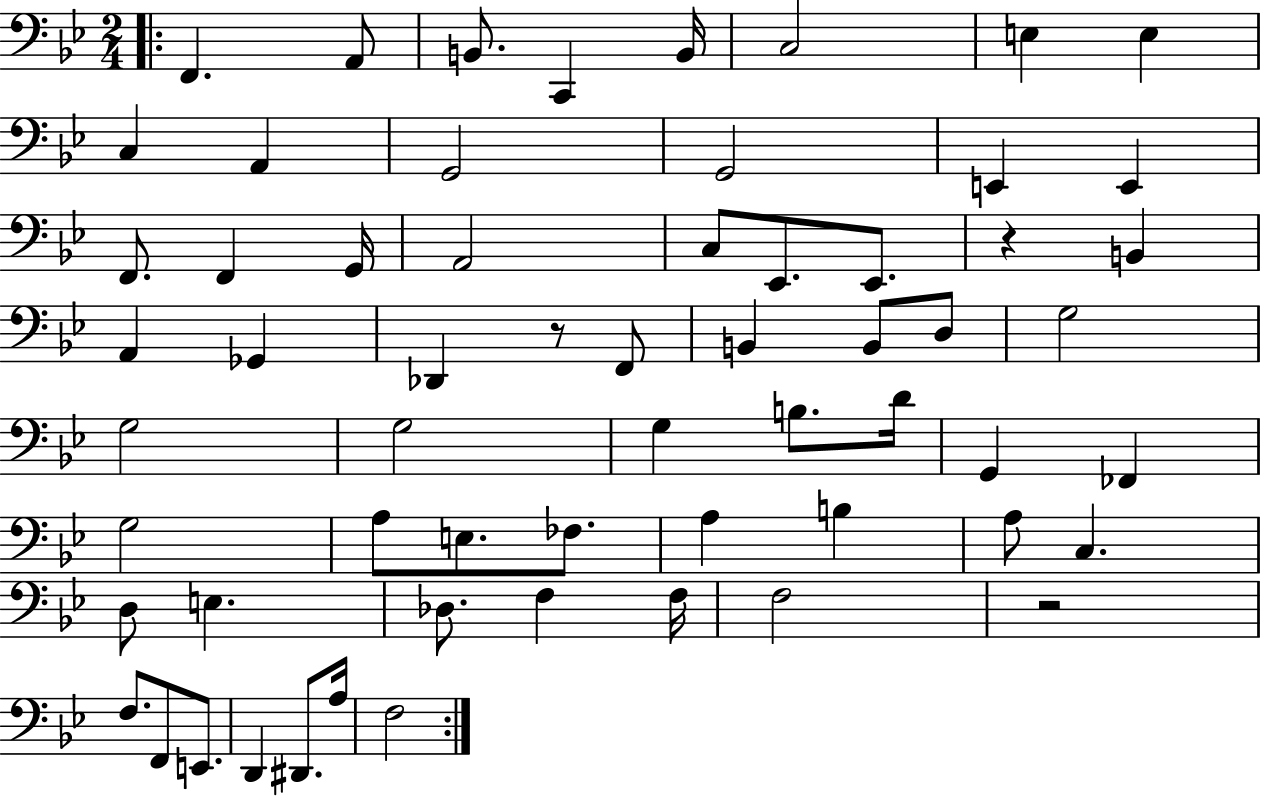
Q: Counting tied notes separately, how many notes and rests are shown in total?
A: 61